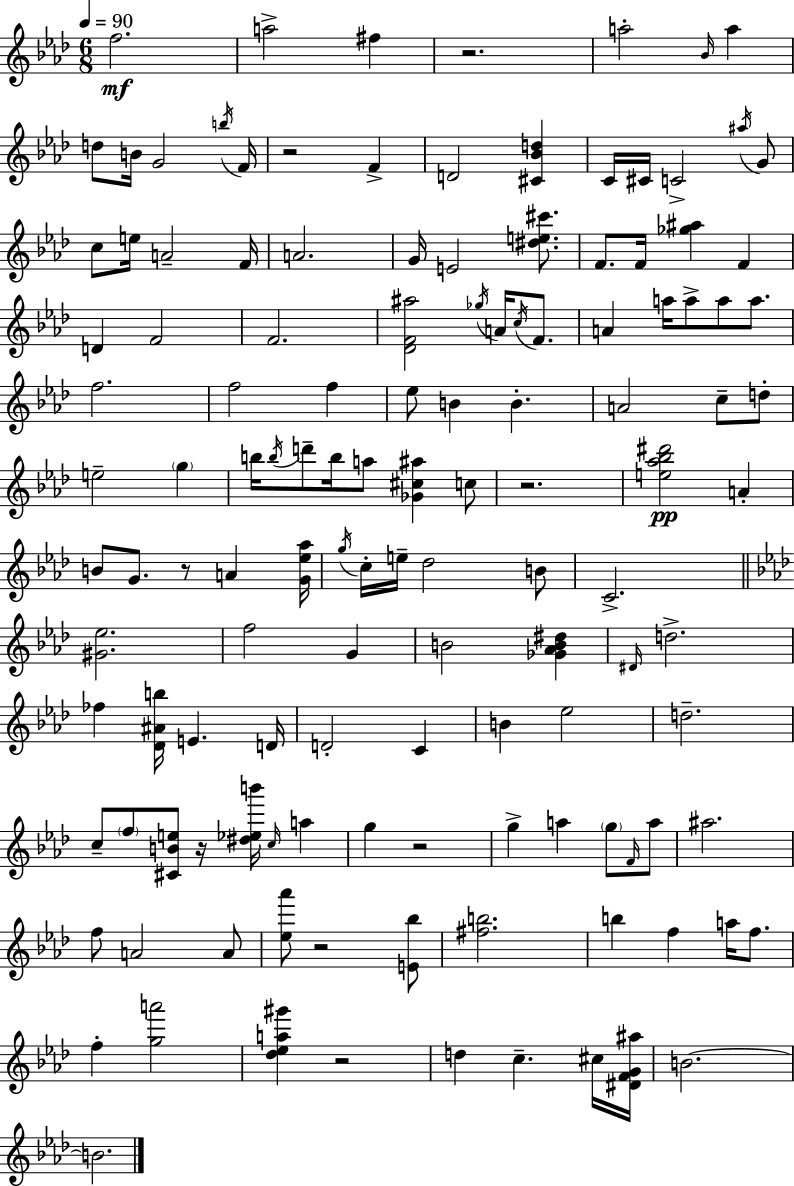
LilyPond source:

{
  \clef treble
  \numericTimeSignature
  \time 6/8
  \key f \minor
  \tempo 4 = 90
  f''2.\mf | a''2-> fis''4 | r2. | a''2-. \grace { bes'16 } a''4 | \break d''8 b'16 g'2 \acciaccatura { b''16 } f'16 | r2 f'4-> | d'2 <cis' bes' d''>4 | c'16 cis'16 c'2-> \acciaccatura { ais''16 } g'8 | \break c''8 e''16 a'2-- f'16 | a'2. | g'16 e'2 <dis'' e'' cis'''>8. | f'8. f'16 <ges'' ais''>4 f'4 | \break d'4 f'2 | f'2. | <des' f' ais''>2 \acciaccatura { ges''16 } a'16 \acciaccatura { c''16 } f'8. | a'4 a''16 a''8-> a''8 a''8. | \break f''2. | f''2 f''4 | ees''8 b'4 b'4.-. | a'2 c''8-- d''8-. | \break e''2-- \parenthesize g''4 | b''16 \acciaccatura { b''16 } d'''8-- b''16 a''8 <ges' cis'' ais''>4 c''8 | r2. | <e'' aes'' bes'' dis'''>2\pp a'4-. | \break b'8 g'8. r8 a'4 <g' ees'' aes''>16 | \acciaccatura { g''16 } c''16-. e''16-- des''2 b'8 | c'2.-> | \bar "||" \break \key f \minor <gis' ees''>2. | f''2 g'4 | b'2 <ges' aes' b' dis''>4 | \grace { dis'16 } d''2.-> | \break fes''4 <des' ais' b''>16 e'4. d'16 | d'2-. c'4 | b'4 ees''2 | d''2.-- | \break c''8-- \parenthesize f''8 <cis' b' e''>8 r16 <dis'' ees'' b'''>16 \grace { c''16 } a''4 | g''4 r2 | g''4-> a''4 \parenthesize g''8 \grace { f'16 } a''8 | ais''2. | \break f''8 a'2 a'8 | <ees'' aes'''>8 r2 <e' bes''>8 | <fis'' b''>2. | b''4 f''4 a''16 f''8. | \break f''4-. <g'' a'''>2 | <des'' ees'' a'' gis'''>4 r2 | d''4 c''4.-- cis''16 <dis' f' g' ais''>16 | b'2.~ | \break b'2. | \bar "|."
}